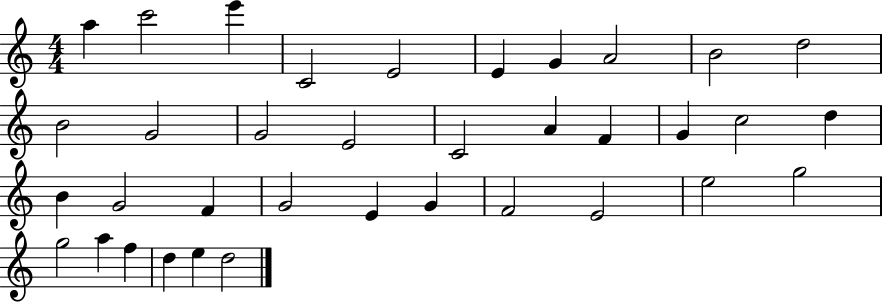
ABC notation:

X:1
T:
M:4/4
L:1/8
K:C
a2 c'4 e'2 | C4 E4 | E2 G2 A4 | B4 d4 |
B4 G4 | G4 E4 | C4 A2 F2 | G2 c4 d2 |
B2 G4 F2 | G4 E2 G2 | F4 E4 | e4 g4 |
g4 a2 f2 | d2 e2 d4 |]